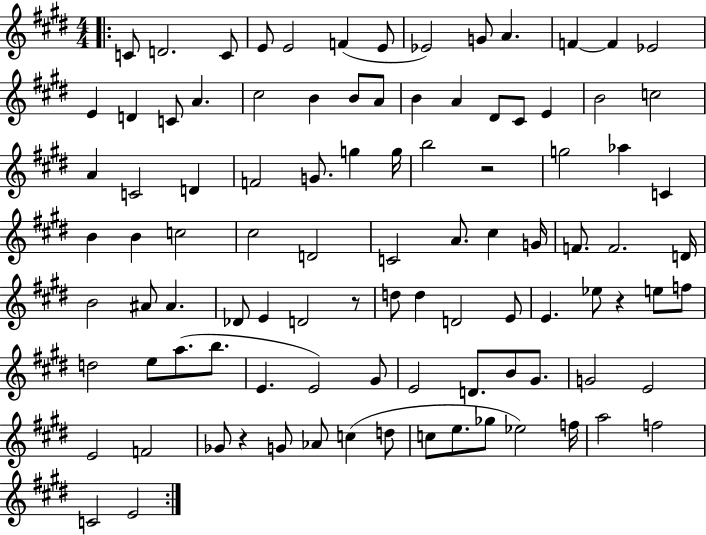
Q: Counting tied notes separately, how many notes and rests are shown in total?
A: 98